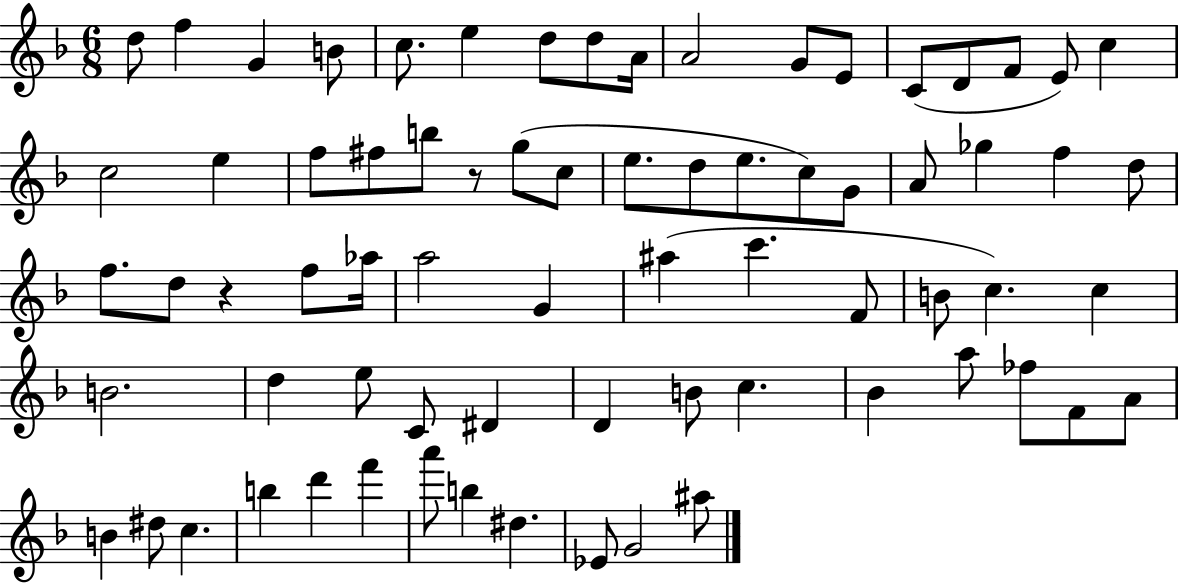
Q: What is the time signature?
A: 6/8